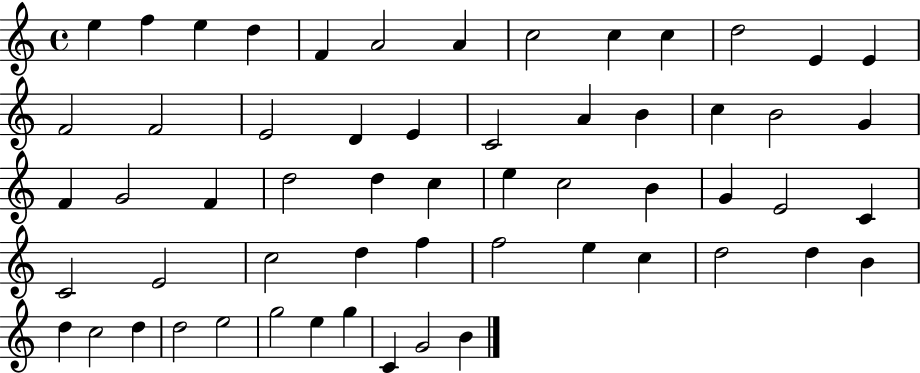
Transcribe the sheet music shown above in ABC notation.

X:1
T:
M:C
L:1/8
K:C
e2 f2 e2 d2 | F2 A4 A2 | c4 c2 c2 | d4 E2 E2 |
F4 F4 | E4 D2 E2 | C4 A2 B2 | c2 B4 G2 |
F2 G4 F2 | d4 d2 c2 | e2 c4 B2 | G2 E4 C2 |
C4 E4 | c4 d2 f2 | f4 e2 c2 | d4 d2 B2 |
d2 c4 d2 | d4 e4 | g4 e2 g2 | C2 G4 B2 |]